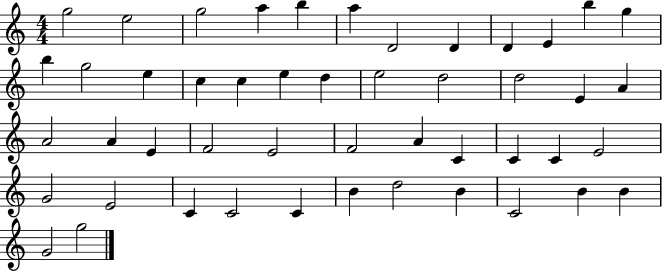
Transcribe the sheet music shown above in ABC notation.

X:1
T:
M:4/4
L:1/8
K:C
g4 e4 | g4 a2 b2 | a2 D4 D2 | D2 E2 b2 g2 |
b2 g4 e2 | c2 c2 e2 d2 | e4 d4 | d4 E2 A2 |
A4 A2 E2 | F4 E4 | F4 A2 C2 | C2 C2 E4 |
G4 E4 | C2 C4 C2 | B2 d4 B2 | C4 B2 B2 |
G4 g4 |]